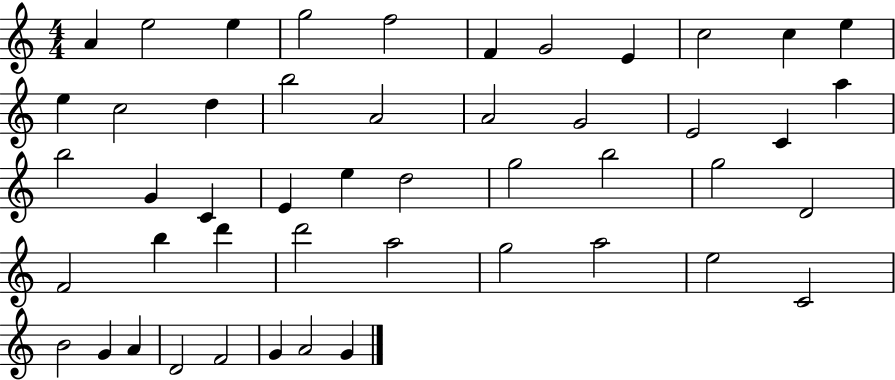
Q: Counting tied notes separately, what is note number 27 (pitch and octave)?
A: D5